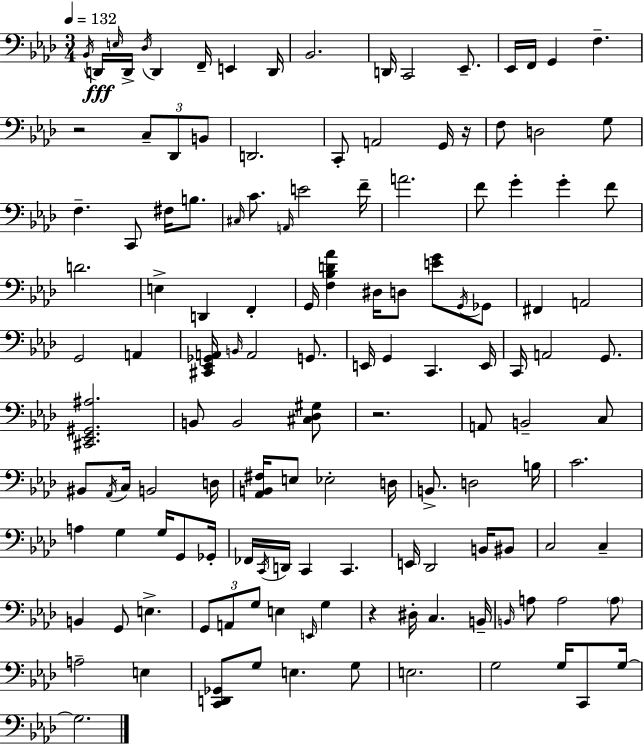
X:1
T:
M:3/4
L:1/8
Q:1/4=132
K:Ab clef=bass
{/B,,/2} !fff!=D,,/2 {=E,/2} !accent!=D,,/2 {/_D,/2} =D,,2 !tenuto!F,,/2 =E,,2 =D,,/2 | B,,6 | =D,,/2 C,,4 !tenuto!E,,3/2 | E,,/2 F,,/2 G,,2 !tenuto!F,3 |
z4 (3!tenuto!C, D,, =B,, | =D,,6 | .C,, =A,,4 G,,/2 z/2 | F, =D,4 G, |
!tenuto!F,3 C,, ^F,/2 =B,3/2 | {^C,/2} =C3/2 {=A,,/2} =E4 !tenuto!F/2 | =A6 | F .G2 .G2 F |
=D6 | !accent!=E,2 =D,,2 .F,,2 | G,,/2 [F,B,=DA]2 ^D,/2 =D, [=EG] {/G,,/2} _G,, | ^F,,2 =A,,4 |
G,,4 =A,,2 | [^C,,E,,_G,,=A,,]/2 {=B,,/2} =A,,4 =G,,3/2 | =E,,/2 G,,2 C,,3 =E,,/2 | C,,/2 =A,,4 G,,3/2 |
[^C,,E,,^G,,^A,]6 | =B,, =B,,4 [^C,D,^G,] | z6 | =A,, !tenuto!=B,,4 C, |
^B,, {/A,,/2} C,/2 =B,,4 =D,/2 | [A,,=B,,^F,]/2 =E, ._E,4 =D,/2 | !accent!=B,,3/2 =D,4 =B,/2 | C6 |
=A,2 G,2 G,/2 G,, ._G,,/2 | _F,,/2 {/C,,/2} =D,,/2 C,,2 C,,3 | =E,,/2 D,,4 =B,,/2 ^B,, | C,4 !tenuto!C,2 |
=B,,2 G,, !accent!=E,3 | (3G,, =A,, G, =E,2 {=E,,/2} G,2 | z2 .^D,/2 C,3 !tenuto!=B,,/2 | {=B,,/2} =A, =A,4 =A, |
!tenuto!=A,4 =E,2 | [C,,=D,,_G,,] =G, =E,3 =G, | =E,6 | G,4 G,/2 C,, G,/2- |
G,6 |]